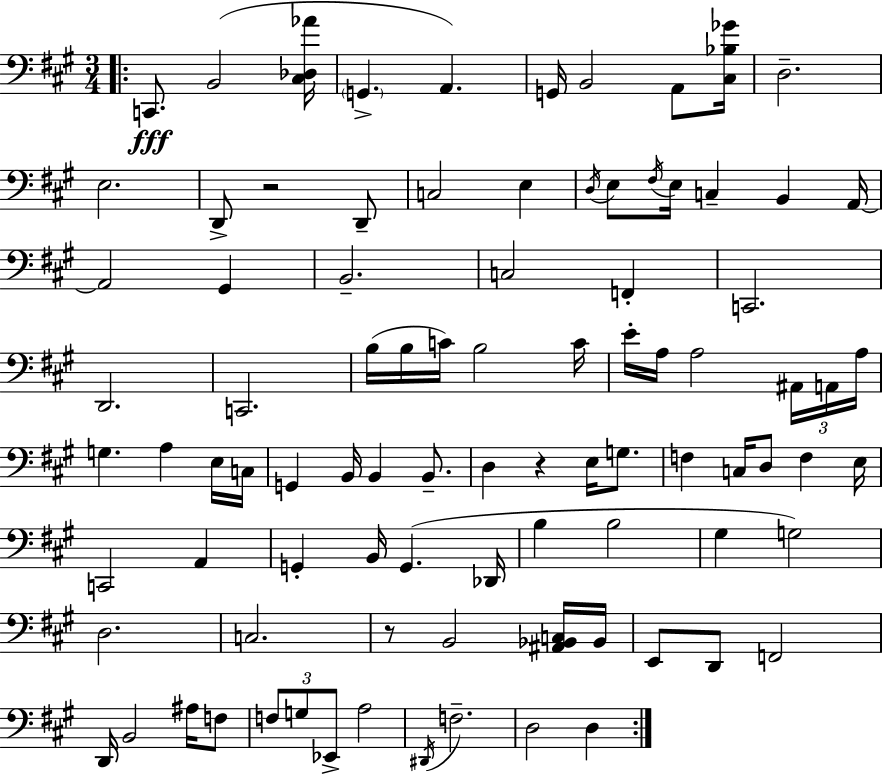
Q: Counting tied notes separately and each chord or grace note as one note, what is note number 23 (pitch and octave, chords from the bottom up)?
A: A2